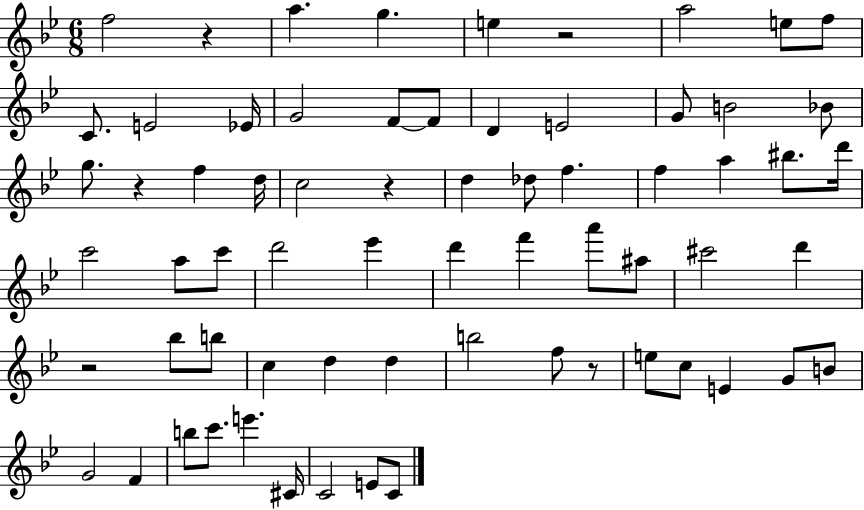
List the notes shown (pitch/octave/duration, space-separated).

F5/h R/q A5/q. G5/q. E5/q R/h A5/h E5/e F5/e C4/e. E4/h Eb4/s G4/h F4/e F4/e D4/q E4/h G4/e B4/h Bb4/e G5/e. R/q F5/q D5/s C5/h R/q D5/q Db5/e F5/q. F5/q A5/q B#5/e. D6/s C6/h A5/e C6/e D6/h Eb6/q D6/q F6/q A6/e A#5/e C#6/h D6/q R/h Bb5/e B5/e C5/q D5/q D5/q B5/h F5/e R/e E5/e C5/e E4/q G4/e B4/e G4/h F4/q B5/e C6/e. E6/q. C#4/s C4/h E4/e C4/e